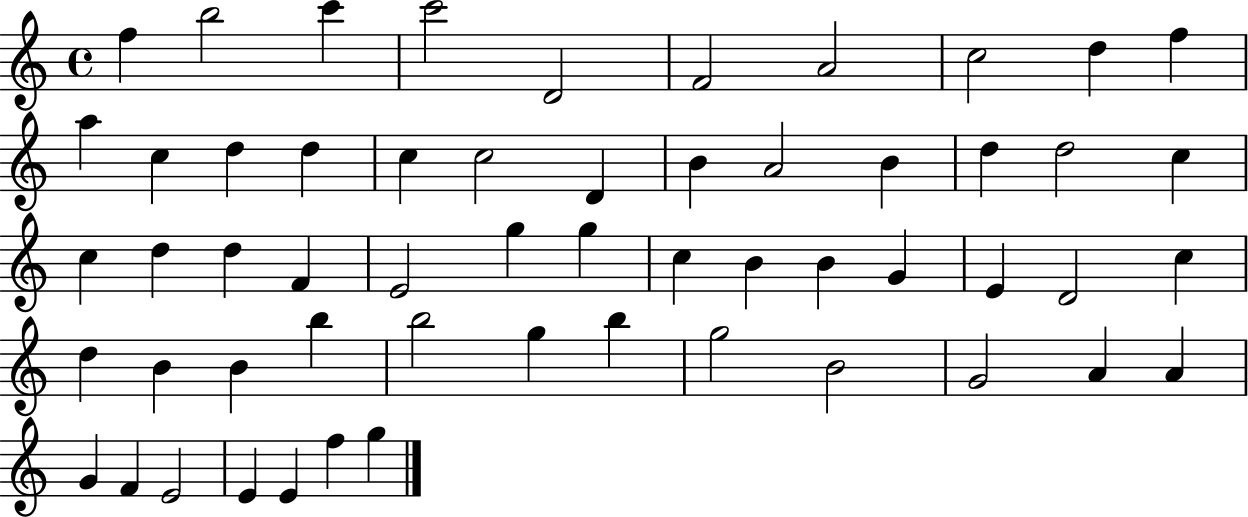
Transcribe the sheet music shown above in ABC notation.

X:1
T:
M:C
L:1/8
K:C
f2 b4 c'2 | c'4 D4 | F4 A4 | c4 d2 f2 |
a2 c2 d2 d2 | c2 c4 D2 | B2 A4 B2 | d2 d4 c2 |
c2 d2 d2 F2 | E4 g2 g2 | c2 B2 B2 G2 | E2 D4 c2 |
d2 B2 B2 b2 | b4 g2 b2 | g4 B4 | G4 A2 A2 |
G2 F2 E4 | E2 E2 f2 g2 |]